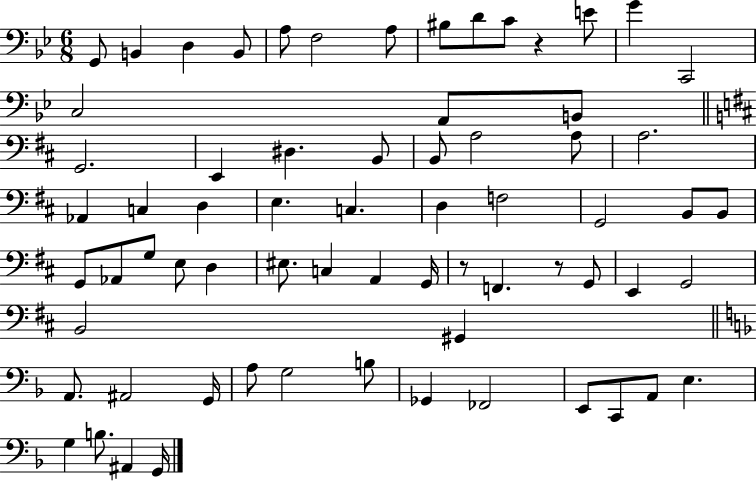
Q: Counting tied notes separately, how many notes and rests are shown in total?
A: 68